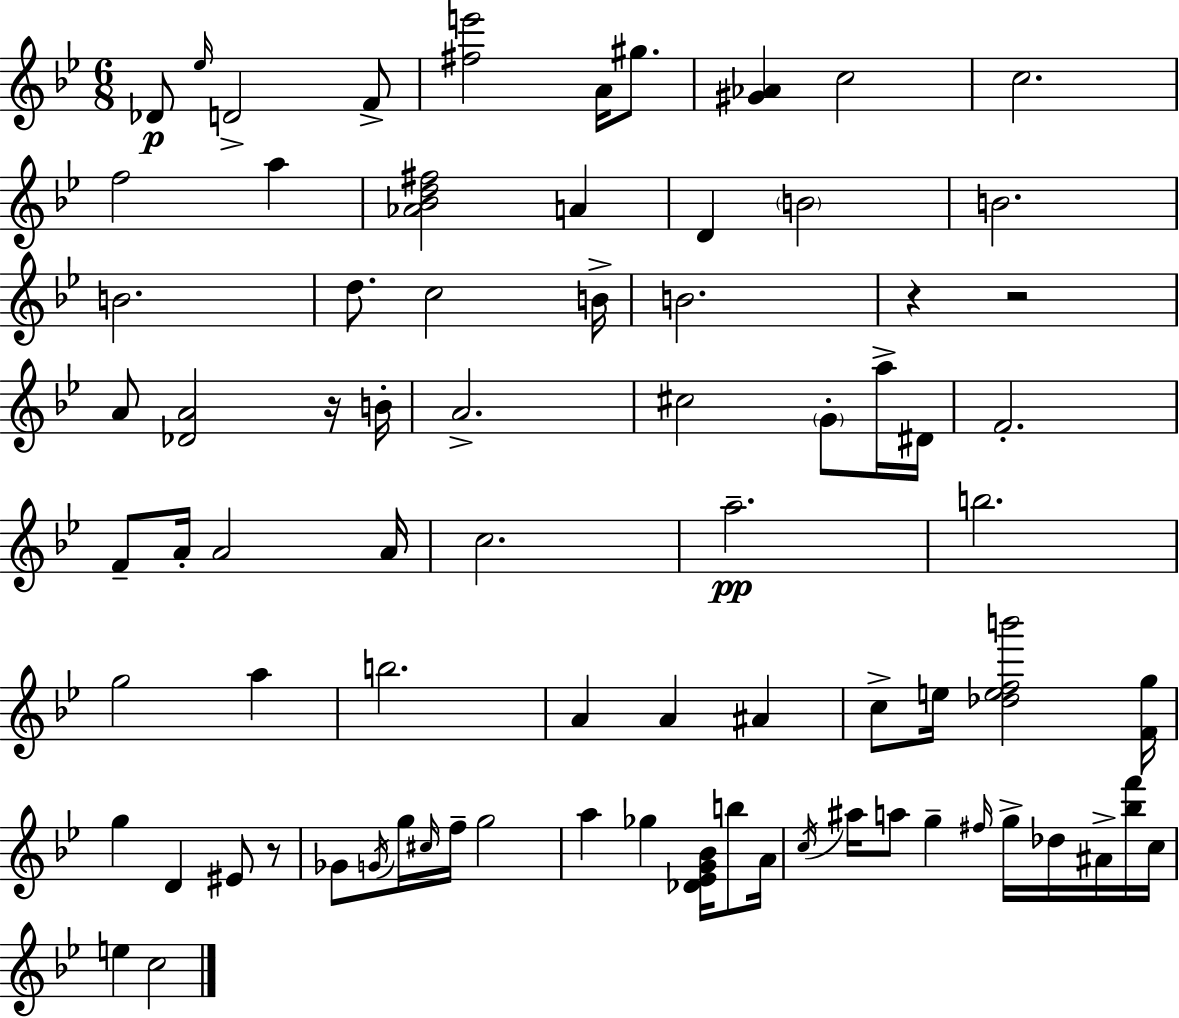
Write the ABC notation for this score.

X:1
T:
M:6/8
L:1/8
K:Gm
!p!_D {e/2} !accent!=D4 !accent!F | [^f=e']4 A/2 ^g3/2 | [^G_A]2 c4 | c6 |
f4 a2 | [_ABd^f]4 =A2 | D2 =B4 | =B6 |
=B6 | d3/2 c4 !accent!=B/2 | =B6 | z2 z4 |
A [_DA]4 z/2 .=B/2 | !accent!A6 | ^c4 .G !accent!a/2 ^D/2 | .F6 |
!tenuto!F .A/2 A4 A/2 | c6 | !pp!!tenuto!a6 | =b6 |
g4 a2 | =b6 | A2 A2 ^A2 | !accent!c =e/2 [_d=ef=b']4 [Fg]/2 |
g2 D2 ^E z | _G {/=G/2} =g/2 {^c/2} !tenuto!f/2 =g4 | a2 _g2 [_DE=GB]/2 =b A/2 | {/c/2} ^a/2 =a !tenuto!g2 {^f/2} !accent!g/2 _d/2 !accent!^A/2 [b=f']/2 c/2 |
=e2 c4 |]